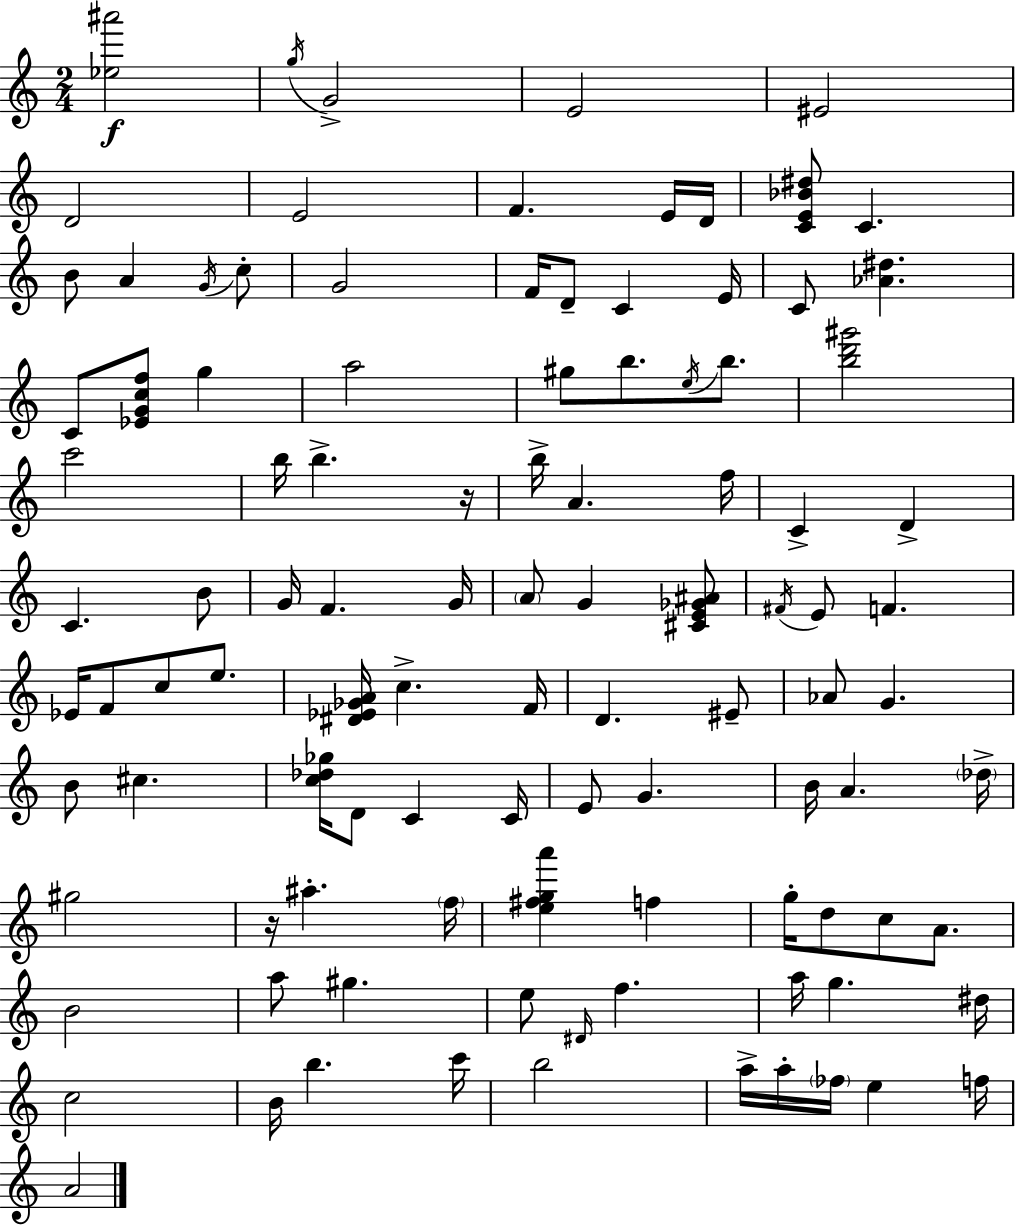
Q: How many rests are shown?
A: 2